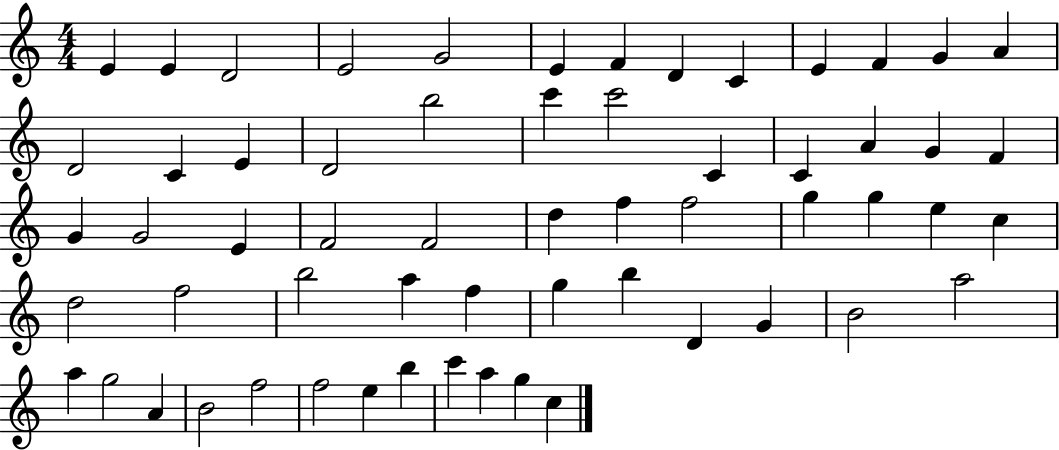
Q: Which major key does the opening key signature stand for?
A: C major